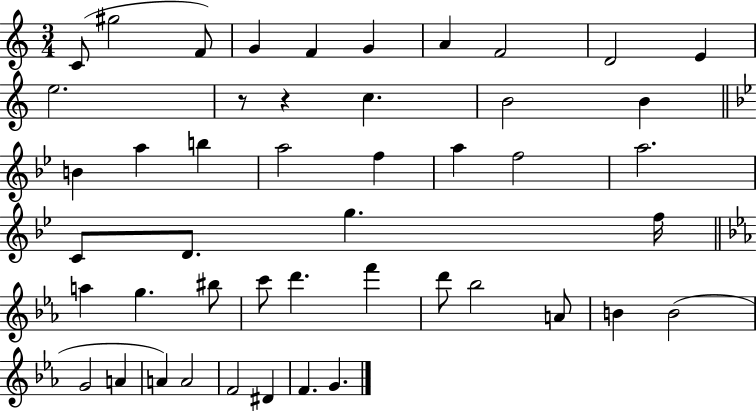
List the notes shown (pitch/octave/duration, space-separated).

C4/e G#5/h F4/e G4/q F4/q G4/q A4/q F4/h D4/h E4/q E5/h. R/e R/q C5/q. B4/h B4/q B4/q A5/q B5/q A5/h F5/q A5/q F5/h A5/h. C4/e D4/e. G5/q. F5/s A5/q G5/q. B#5/e C6/e D6/q. F6/q D6/e Bb5/h A4/e B4/q B4/h G4/h A4/q A4/q A4/h F4/h D#4/q F4/q. G4/q.